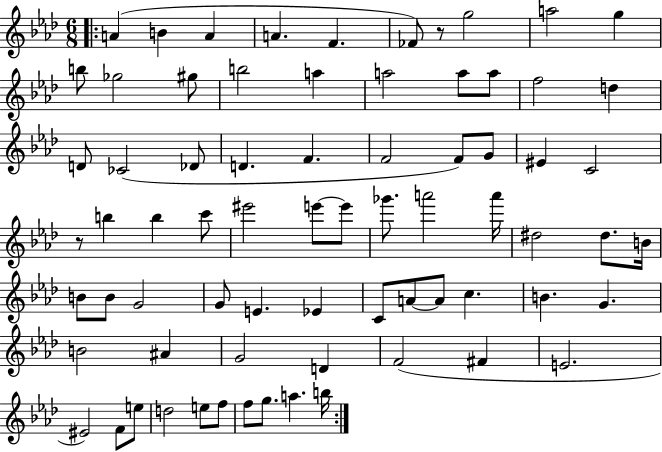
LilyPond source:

{
  \clef treble
  \numericTimeSignature
  \time 6/8
  \key aes \major
  \repeat volta 2 { \bar ".|:" a'4( b'4 a'4 | a'4. f'4. | fes'8) r8 g''2 | a''2 g''4 | \break b''8 ges''2 gis''8 | b''2 a''4 | a''2 a''8 a''8 | f''2 d''4 | \break d'8 ces'2( des'8 | d'4. f'4. | f'2 f'8) g'8 | eis'4 c'2 | \break r8 b''4 b''4 c'''8 | eis'''2 e'''8~ e'''8 | ges'''8. a'''2 a'''16 | dis''2 dis''8. b'16 | \break b'8 b'8 g'2 | g'8 e'4. ees'4 | c'8 a'8~ a'8 c''4. | b'4. g'4. | \break b'2 ais'4 | g'2 d'4 | f'2( fis'4 | e'2. | \break eis'2) f'8 e''8 | d''2 e''8 f''8 | f''8 g''8. a''4. b''16 | }
}